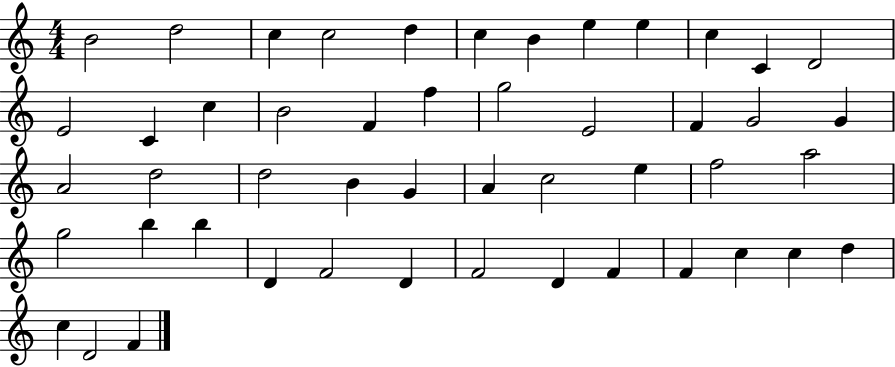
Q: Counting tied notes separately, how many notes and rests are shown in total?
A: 49